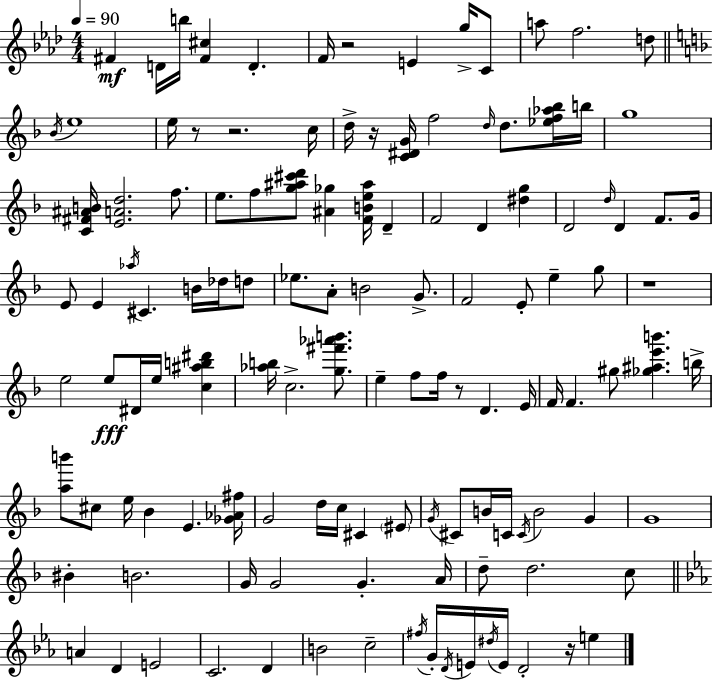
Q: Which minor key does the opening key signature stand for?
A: F minor